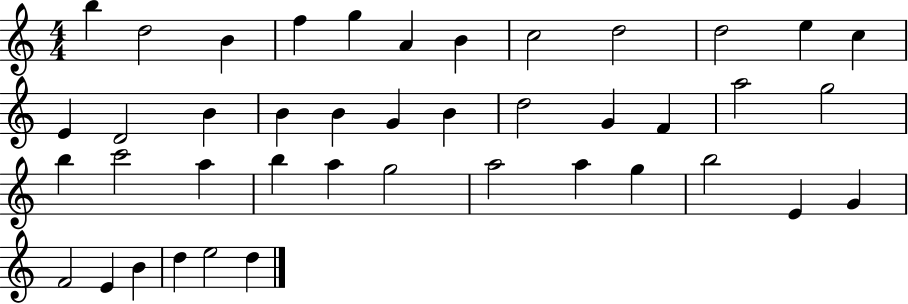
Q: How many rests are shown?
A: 0